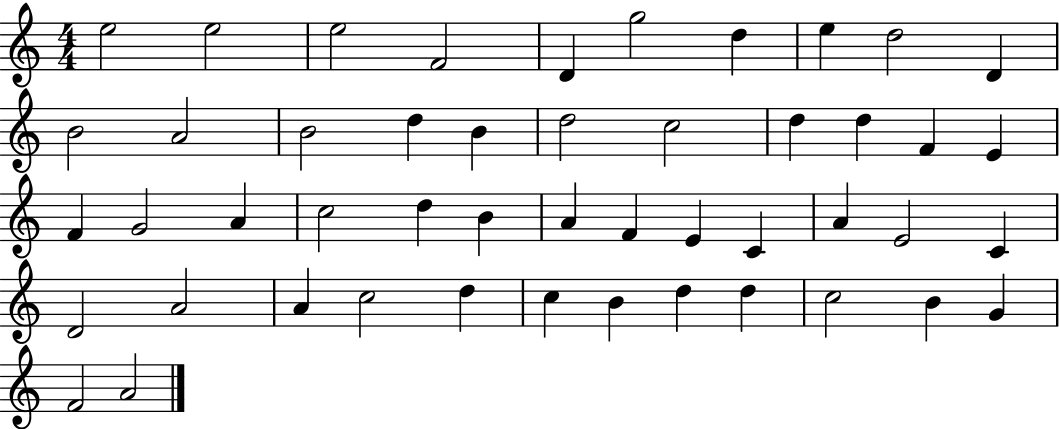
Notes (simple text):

E5/h E5/h E5/h F4/h D4/q G5/h D5/q E5/q D5/h D4/q B4/h A4/h B4/h D5/q B4/q D5/h C5/h D5/q D5/q F4/q E4/q F4/q G4/h A4/q C5/h D5/q B4/q A4/q F4/q E4/q C4/q A4/q E4/h C4/q D4/h A4/h A4/q C5/h D5/q C5/q B4/q D5/q D5/q C5/h B4/q G4/q F4/h A4/h